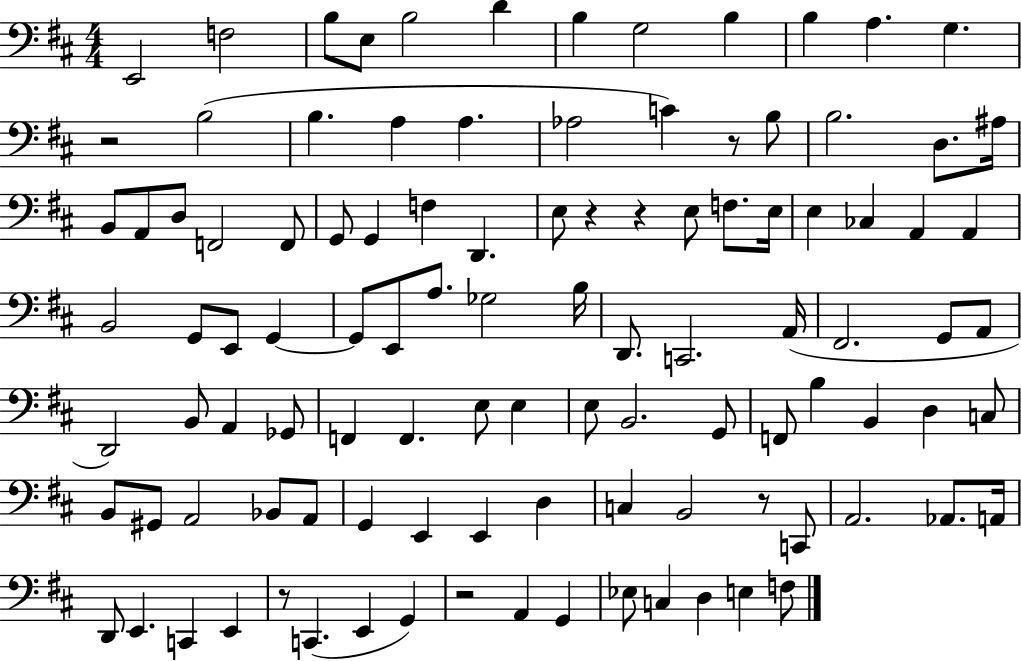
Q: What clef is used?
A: bass